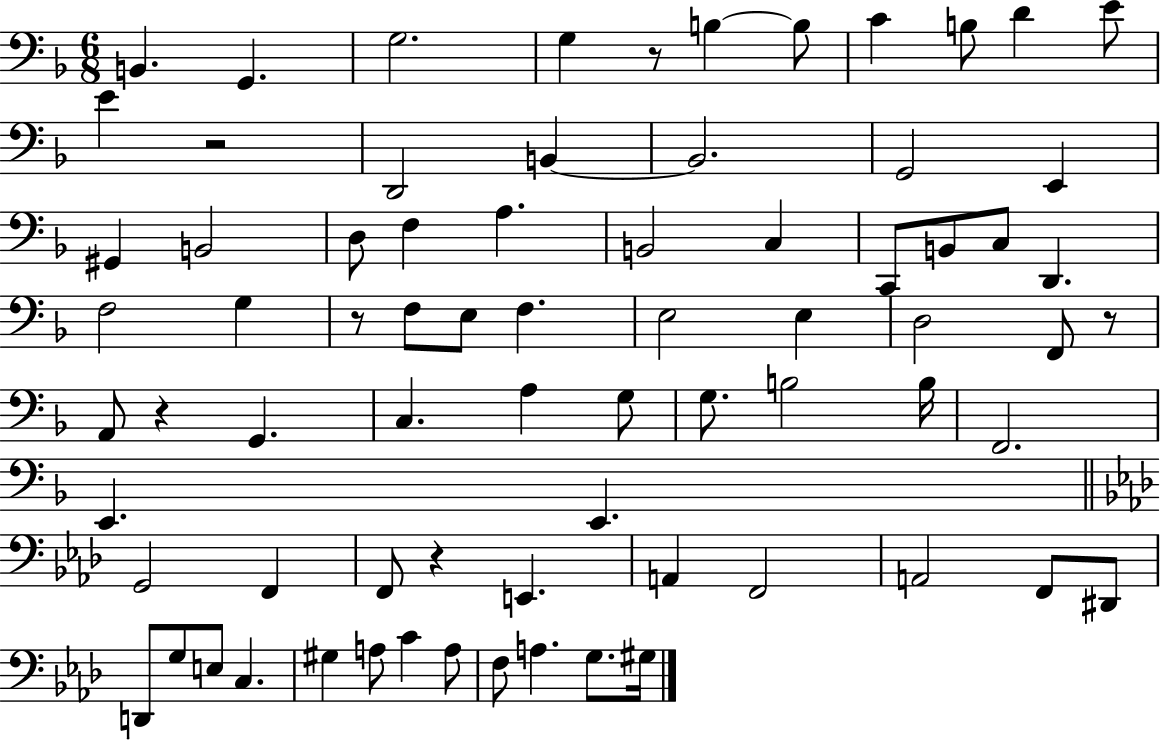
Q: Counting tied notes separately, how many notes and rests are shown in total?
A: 74